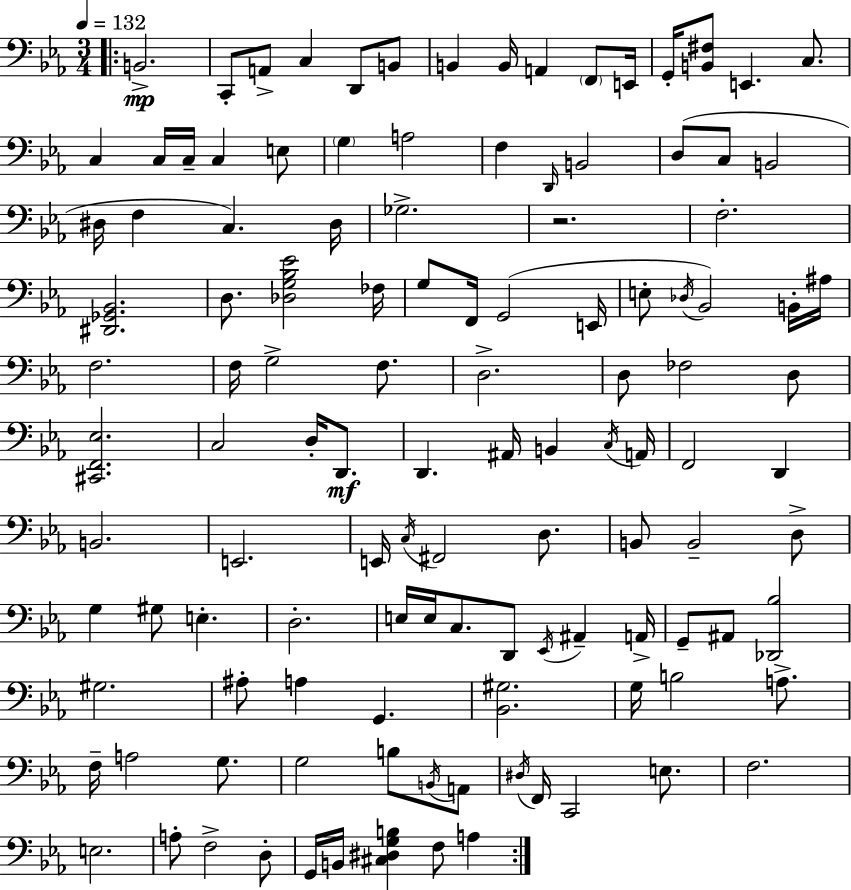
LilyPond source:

{
  \clef bass
  \numericTimeSignature
  \time 3/4
  \key ees \major
  \tempo 4 = 132
  \repeat volta 2 { \bar ".|:" b,2.->\mp | c,8-. a,8-> c4 d,8 b,8 | b,4 b,16 a,4 \parenthesize f,8 e,16 | g,16-. <b, fis>8 e,4. c8. | \break c4 c16 c16-- c4 e8 | \parenthesize g4 a2 | f4 \grace { d,16 } b,2 | d8( c8 b,2 | \break dis16 f4 c4.) dis16 | ges2.-> | r2. | f2.-. | \break <dis, ges, bes,>2. | d8. <des g bes ees'>2 fes16 | g8 f,16 g,2( e,16 | e8-. \acciaccatura { des16 } bes,2) b,16-. ais16 | \break f2. | f16 g2-> f8. | d2.-> | d8 fes2 d8 | \break <cis, f, ees>2. | c2 d16-. d,8.\mf | d,4. ais,16 b,4 \acciaccatura { c16 } a,16 | f,2 d,4 | \break b,2. | e,2. | e,16 \acciaccatura { c16 } fis,2 d8. | b,8 b,2-- d8-> | \break g4 gis8 e4.-. | d2.-. | e16 e16 c8. d,8 \acciaccatura { ees,16 } ais,4-- a,16-> | g,8-- ais,8 <des, bes>2 | \break gis2. | ais8-. a4 g,4. | <bes, gis>2. | g16 b2 a8.-> | \break f16-- a2 g8. | g2 b8 \acciaccatura { b,16 } a,8 | \acciaccatura { dis16 } f,16 c,2 e8. | f2. | \break e2. | a8-. f2-> d8-. | g,16 b,16 <cis dis g b>4 f8 a4 | }
}